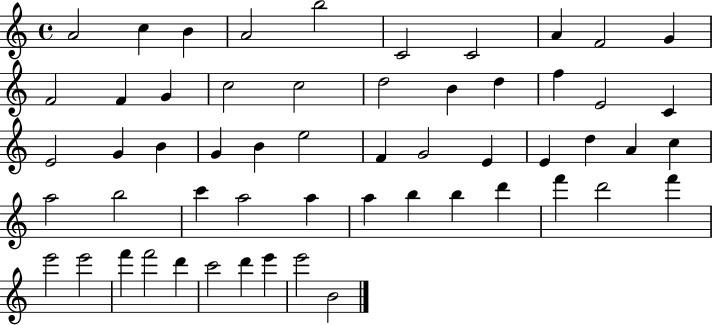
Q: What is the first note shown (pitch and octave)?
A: A4